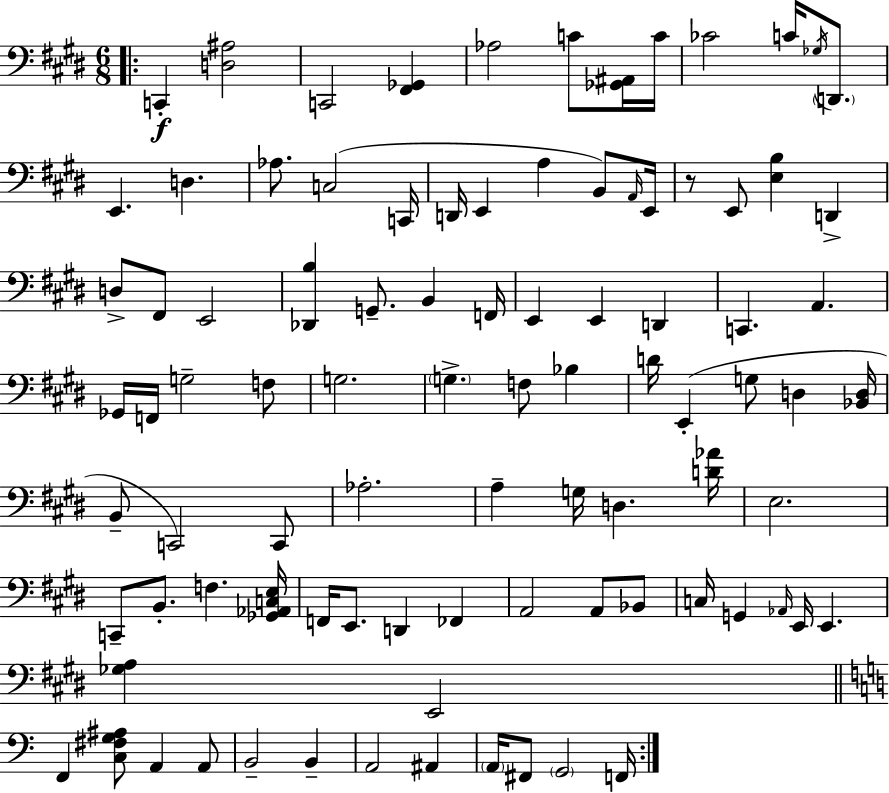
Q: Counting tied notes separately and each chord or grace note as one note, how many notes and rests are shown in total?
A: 91